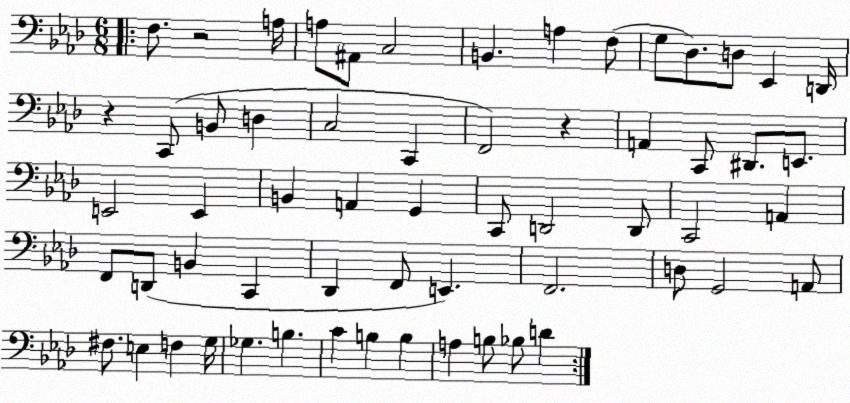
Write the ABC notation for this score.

X:1
T:
M:6/8
L:1/8
K:Ab clef=bass
|: F,3/2 z4 =A,/2 | =A, ^A,, C,4 | =B,,3 =A,2 (F, | G, D,3/2) =D, E,,2 =D,,/2 |
z2 (C,, =B,, =D,2 | C,4 C,,2 | F,,4) z2 | =A,,2 C,, ^D,,3/2 =E,,3/2 |
=E,,4 =E,,2 | =B,,2 =A,,2 G,,2 | C,, =D,,4 =D,, | C,,4 =A,,2 |
F,, (=D,, =B,,2 C,,2 | D,,2 F,, =E,,3) | F,,6 | =D, G,,4 =A,, |
^F,3/2 =E,2 =F,2 G,/2 | _G,3 =B,3 | C2 =B,2 =B,2 | =A,2 =B, _B, =D2 :|